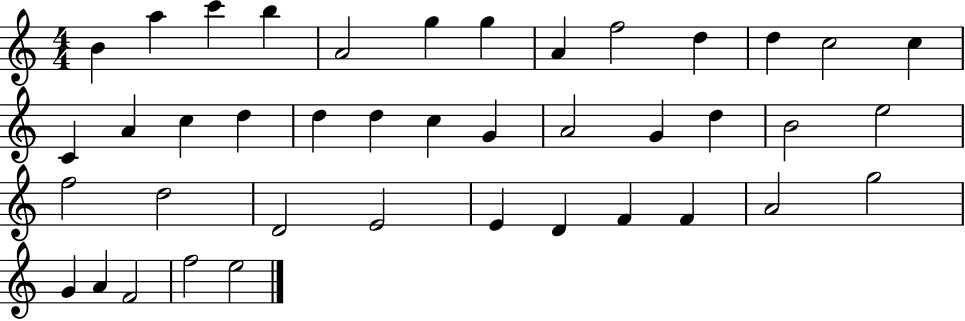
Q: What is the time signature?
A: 4/4